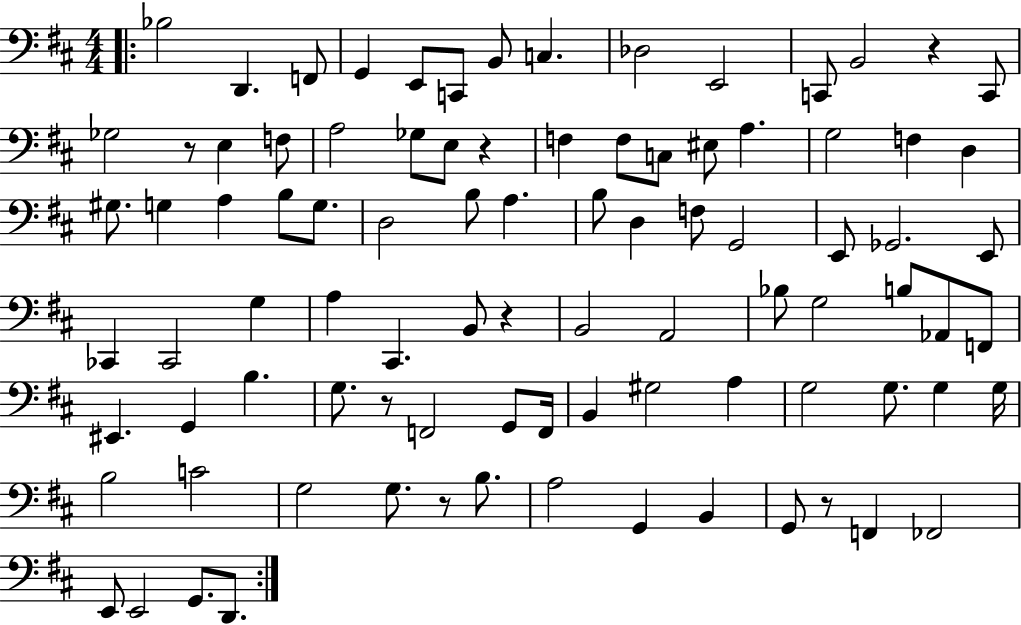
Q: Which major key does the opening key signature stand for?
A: D major